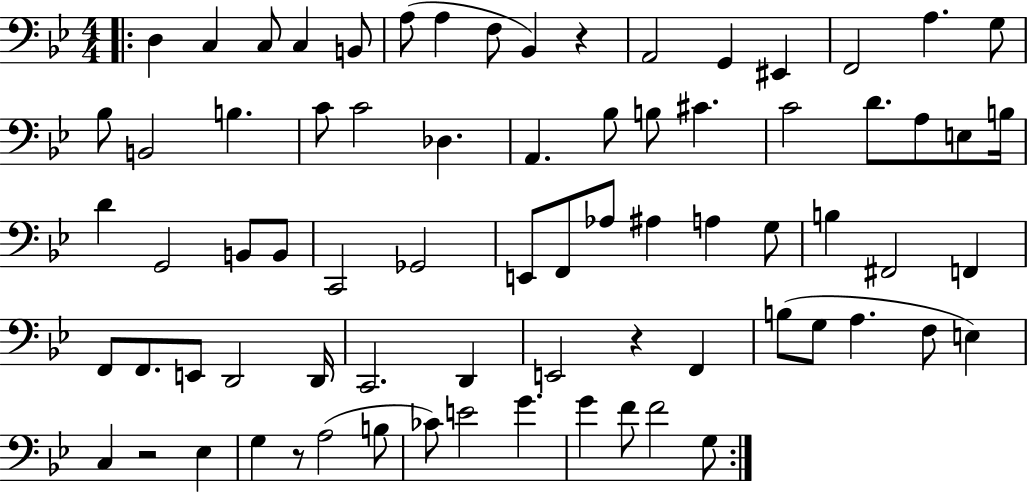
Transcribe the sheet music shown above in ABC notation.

X:1
T:
M:4/4
L:1/8
K:Bb clef=bass
|: D,2 C,2 C, C,2 =B,, | (A, A,2 F, B,,2) z2 | A,,4 G,,2 ^E,,2 | F,,4 A,3 G, |
B, =B,,4 =B,3 | C C4 _D,3 | A,,3 B, =B, ^C3 | C4 D3/2 A, =E, =B,/2 |
D2 G,,4 =B,, =B,, | C,,4 _G,,4 | =E,, F,, _A, ^A,2 =A,2 G, | =B,2 ^F,,4 =F,,2 |
F,, F,,3/2 =E,, D,,4 D,,/2 | C,,6 D,,2 | =E,,4 z2 F,,2 | (=B, G, A,3 F, =E,2) |
C,2 z4 E,2 | G,2 z (A,4 =B, | _C) =E4 G3 | G2 F F4 G, :|